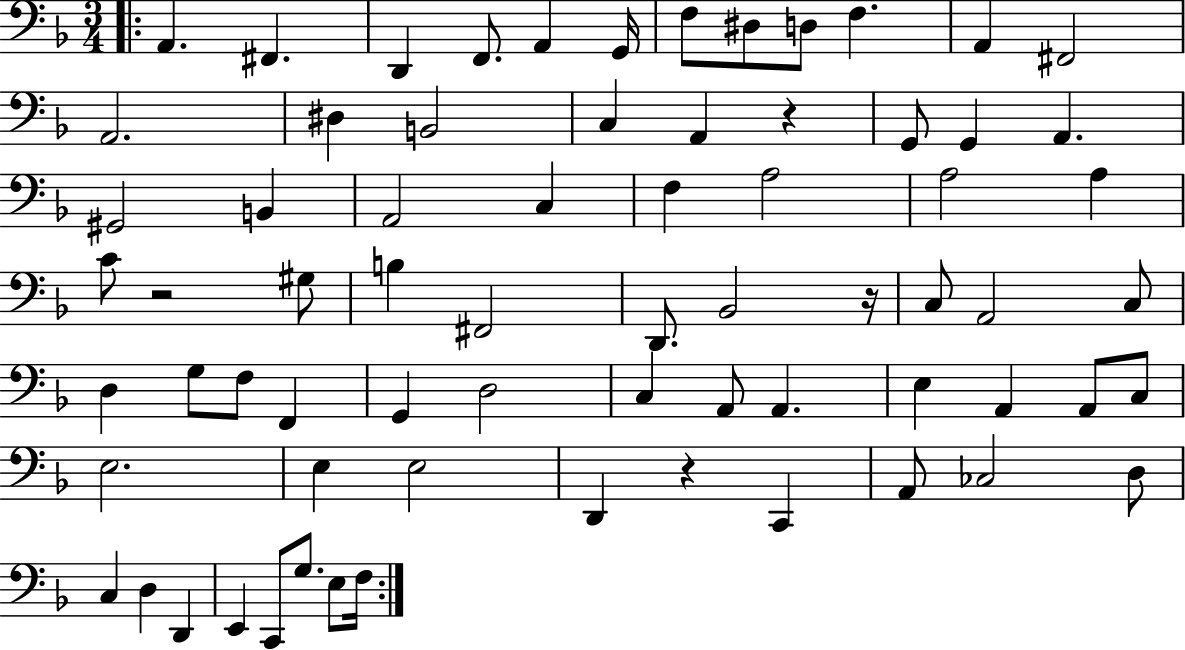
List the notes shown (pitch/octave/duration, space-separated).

A2/q. F#2/q. D2/q F2/e. A2/q G2/s F3/e D#3/e D3/e F3/q. A2/q F#2/h A2/h. D#3/q B2/h C3/q A2/q R/q G2/e G2/q A2/q. G#2/h B2/q A2/h C3/q F3/q A3/h A3/h A3/q C4/e R/h G#3/e B3/q F#2/h D2/e. Bb2/h R/s C3/e A2/h C3/e D3/q G3/e F3/e F2/q G2/q D3/h C3/q A2/e A2/q. E3/q A2/q A2/e C3/e E3/h. E3/q E3/h D2/q R/q C2/q A2/e Cb3/h D3/e C3/q D3/q D2/q E2/q C2/e G3/e. E3/e F3/s